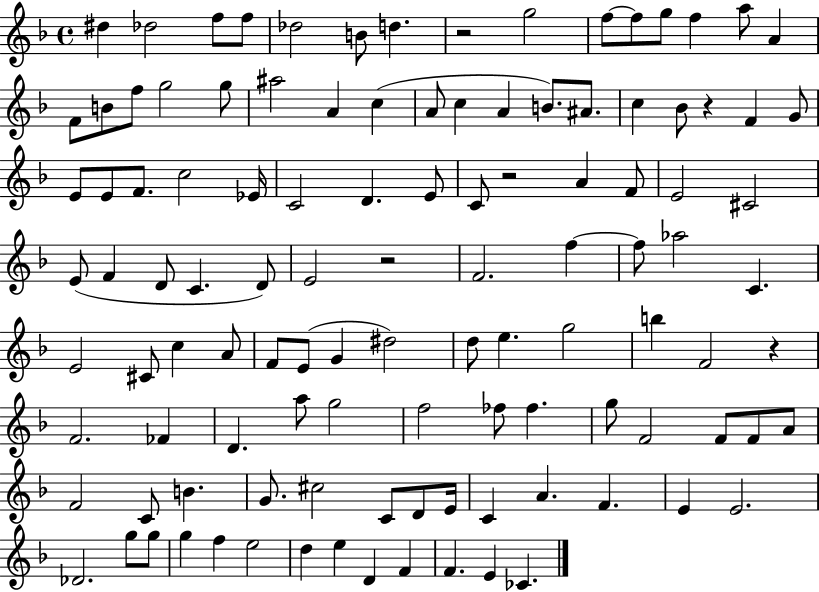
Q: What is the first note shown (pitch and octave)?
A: D#5